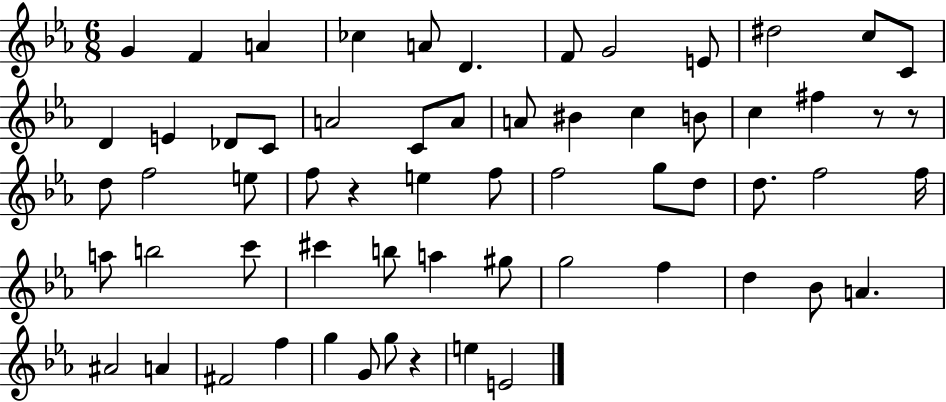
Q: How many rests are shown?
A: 4